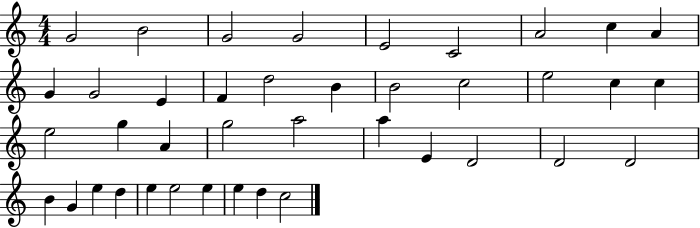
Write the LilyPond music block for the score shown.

{
  \clef treble
  \numericTimeSignature
  \time 4/4
  \key c \major
  g'2 b'2 | g'2 g'2 | e'2 c'2 | a'2 c''4 a'4 | \break g'4 g'2 e'4 | f'4 d''2 b'4 | b'2 c''2 | e''2 c''4 c''4 | \break e''2 g''4 a'4 | g''2 a''2 | a''4 e'4 d'2 | d'2 d'2 | \break b'4 g'4 e''4 d''4 | e''4 e''2 e''4 | e''4 d''4 c''2 | \bar "|."
}